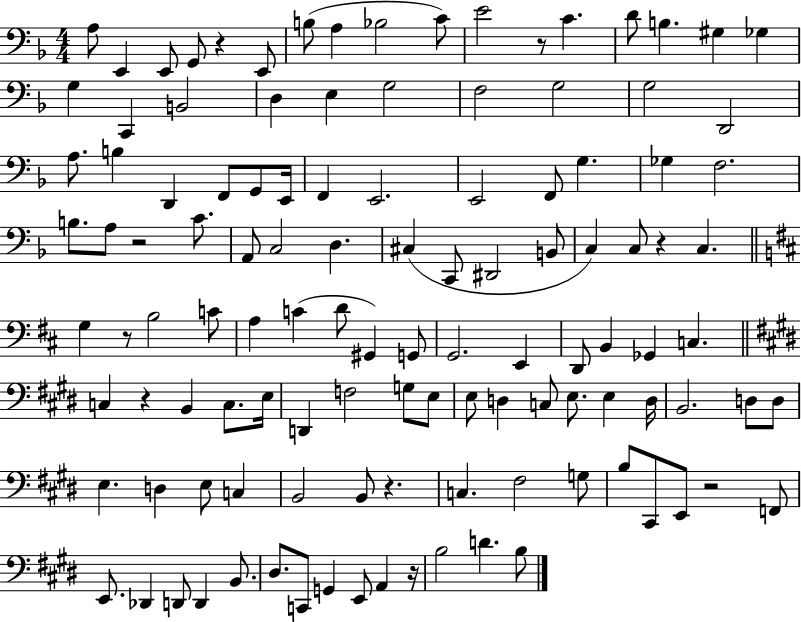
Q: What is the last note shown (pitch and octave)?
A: B3